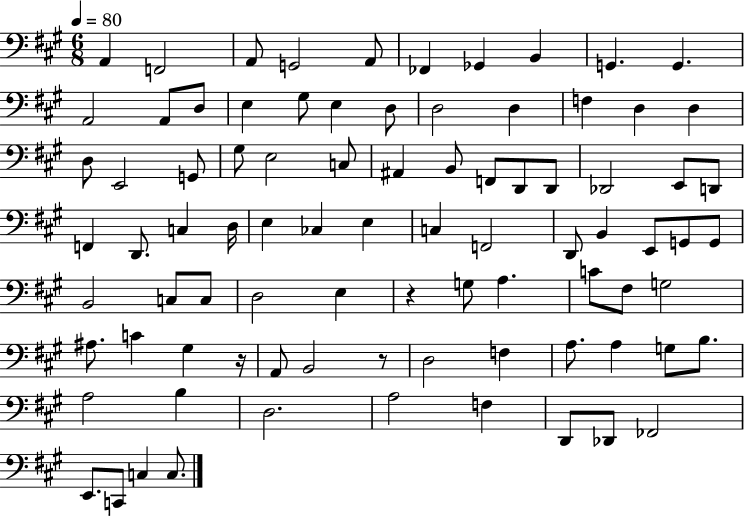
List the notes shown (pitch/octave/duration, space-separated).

A2/q F2/h A2/e G2/h A2/e Fb2/q Gb2/q B2/q G2/q. G2/q. A2/h A2/e D3/e E3/q G#3/e E3/q D3/e D3/h D3/q F3/q D3/q D3/q D3/e E2/h G2/e G#3/e E3/h C3/e A#2/q B2/e F2/e D2/e D2/e Db2/h E2/e D2/e F2/q D2/e. C3/q D3/s E3/q Cb3/q E3/q C3/q F2/h D2/e B2/q E2/e G2/e G2/e B2/h C3/e C3/e D3/h E3/q R/q G3/e A3/q. C4/e F#3/e G3/h A#3/e. C4/q G#3/q R/s A2/e B2/h R/e D3/h F3/q A3/e. A3/q G3/e B3/e. A3/h B3/q D3/h. A3/h F3/q D2/e Db2/e Fb2/h E2/e. C2/e C3/q C3/e.